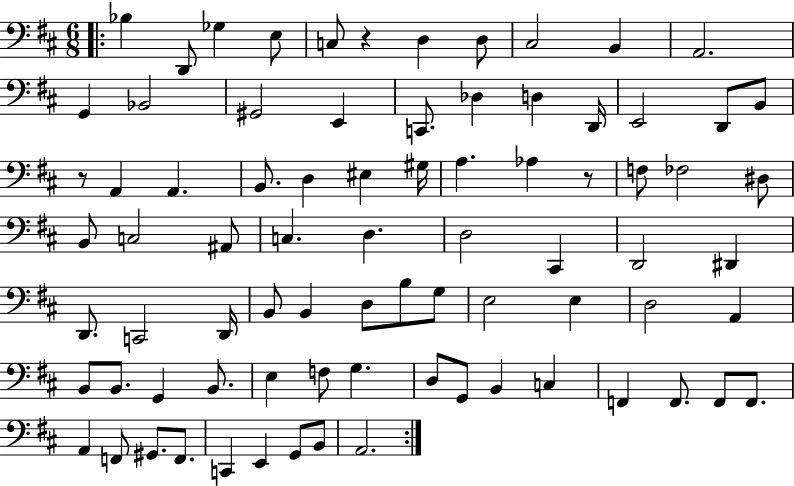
{
  \clef bass
  \numericTimeSignature
  \time 6/8
  \key d \major
  \repeat volta 2 { \bar ".|:" bes4 d,8 ges4 e8 | c8 r4 d4 d8 | cis2 b,4 | a,2. | \break g,4 bes,2 | gis,2 e,4 | c,8. des4 d4 d,16 | e,2 d,8 b,8 | \break r8 a,4 a,4. | b,8. d4 eis4 gis16 | a4. aes4 r8 | f8 fes2 dis8 | \break b,8 c2 ais,8 | c4. d4. | d2 cis,4 | d,2 dis,4 | \break d,8. c,2 d,16 | b,8 b,4 d8 b8 g8 | e2 e4 | d2 a,4 | \break b,8 b,8. g,4 b,8. | e4 f8 g4. | d8 g,8 b,4 c4 | f,4 f,8. f,8 f,8. | \break a,4 f,8 gis,8. f,8. | c,4 e,4 g,8 b,8 | a,2. | }
}